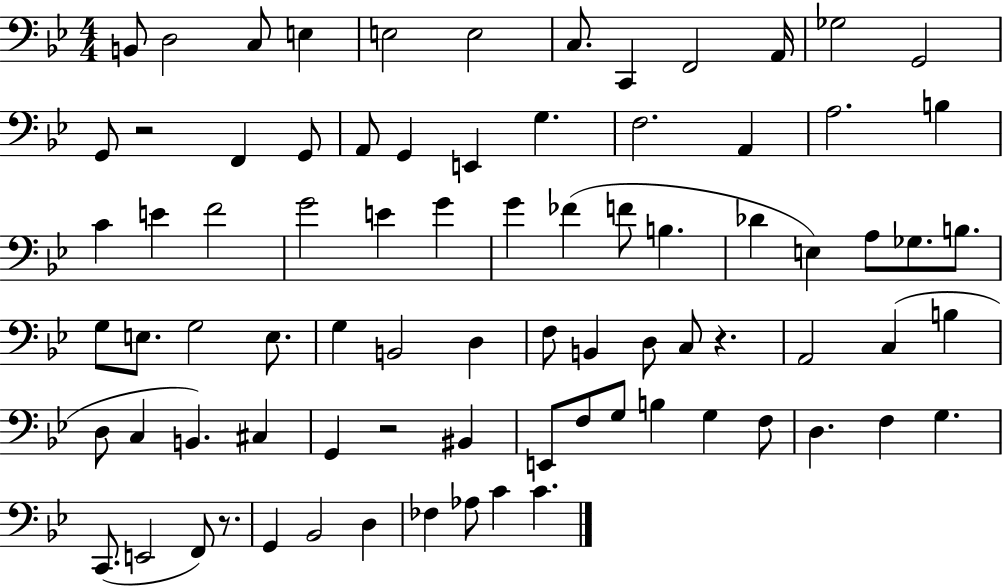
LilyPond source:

{
  \clef bass
  \numericTimeSignature
  \time 4/4
  \key bes \major
  b,8 d2 c8 e4 | e2 e2 | c8. c,4 f,2 a,16 | ges2 g,2 | \break g,8 r2 f,4 g,8 | a,8 g,4 e,4 g4. | f2. a,4 | a2. b4 | \break c'4 e'4 f'2 | g'2 e'4 g'4 | g'4 fes'4( f'8 b4. | des'4 e4) a8 ges8. b8. | \break g8 e8. g2 e8. | g4 b,2 d4 | f8 b,4 d8 c8 r4. | a,2 c4( b4 | \break d8 c4 b,4.) cis4 | g,4 r2 bis,4 | e,8 f8 g8 b4 g4 f8 | d4. f4 g4. | \break c,8.( e,2 f,8) r8. | g,4 bes,2 d4 | fes4 aes8 c'4 c'4. | \bar "|."
}